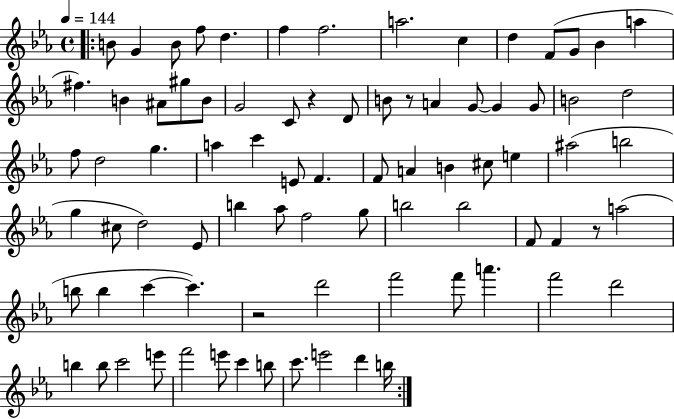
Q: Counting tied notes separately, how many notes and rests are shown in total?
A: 82